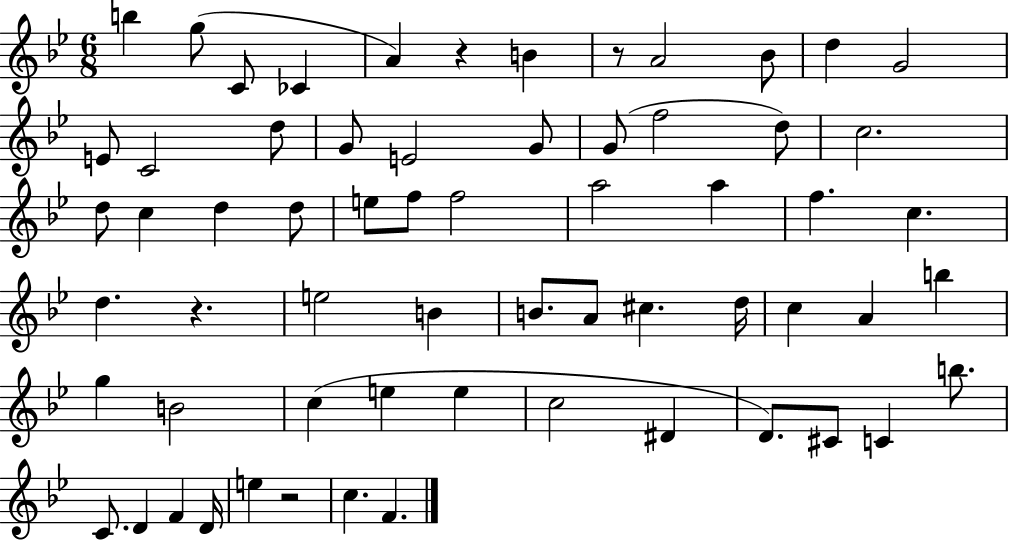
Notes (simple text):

B5/q G5/e C4/e Cb4/q A4/q R/q B4/q R/e A4/h Bb4/e D5/q G4/h E4/e C4/h D5/e G4/e E4/h G4/e G4/e F5/h D5/e C5/h. D5/e C5/q D5/q D5/e E5/e F5/e F5/h A5/h A5/q F5/q. C5/q. D5/q. R/q. E5/h B4/q B4/e. A4/e C#5/q. D5/s C5/q A4/q B5/q G5/q B4/h C5/q E5/q E5/q C5/h D#4/q D4/e. C#4/e C4/q B5/e. C4/e. D4/q F4/q D4/s E5/q R/h C5/q. F4/q.